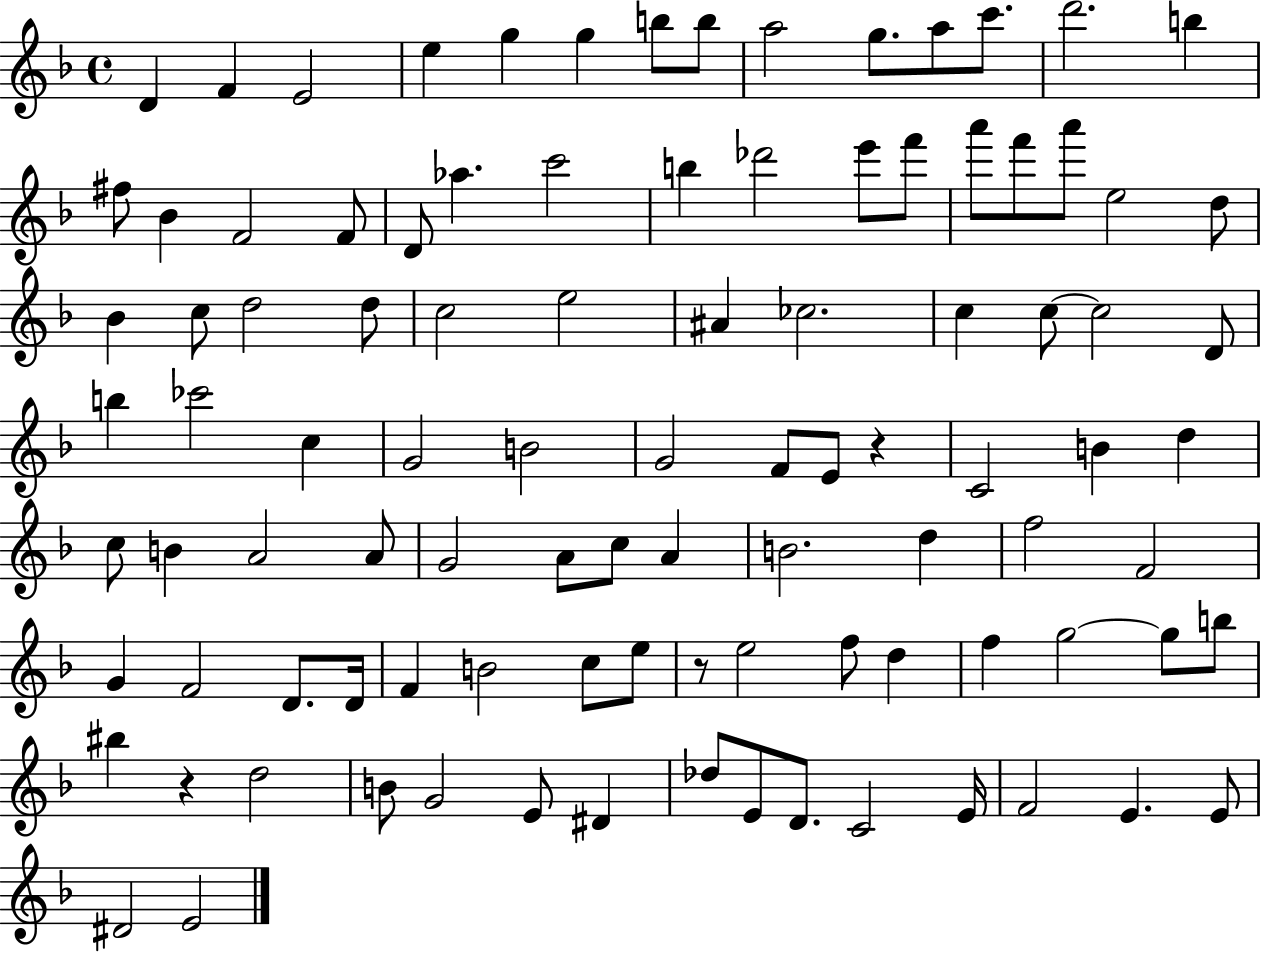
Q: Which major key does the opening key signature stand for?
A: F major